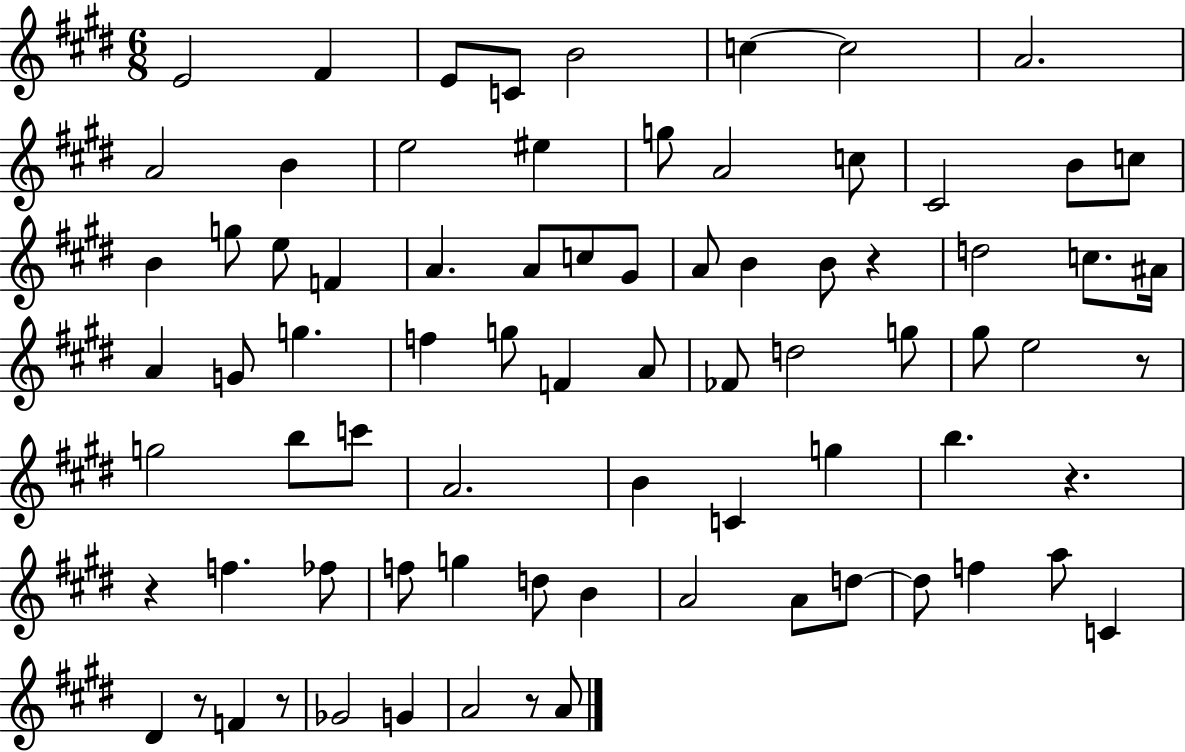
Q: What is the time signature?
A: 6/8